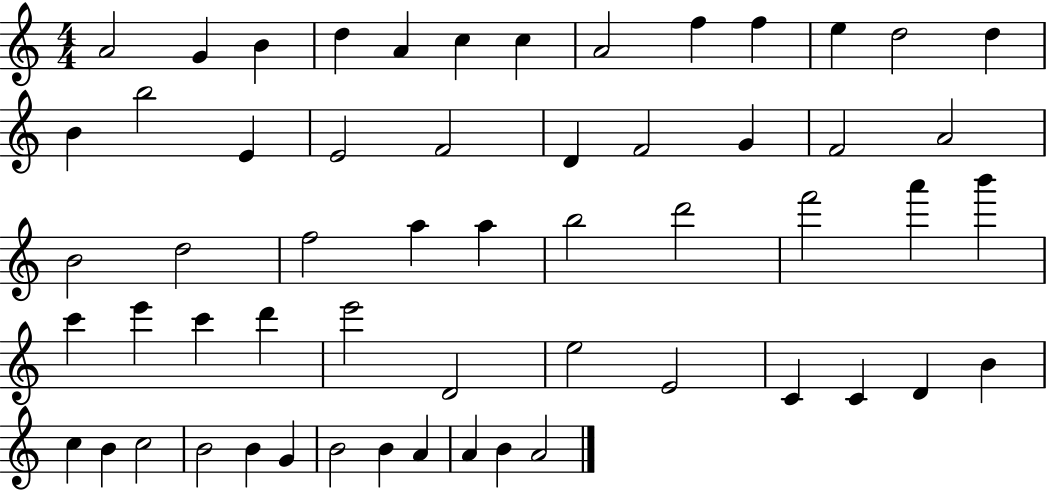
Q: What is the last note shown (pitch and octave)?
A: A4